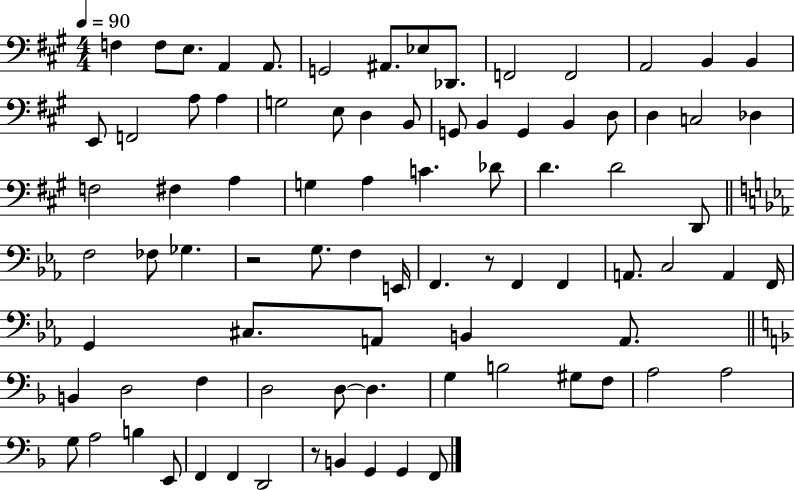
{
  \clef bass
  \numericTimeSignature
  \time 4/4
  \key a \major
  \tempo 4 = 90
  f4 f8 e8. a,4 a,8. | g,2 ais,8. ees8 des,8. | f,2 f,2 | a,2 b,4 b,4 | \break e,8 f,2 a8 a4 | g2 e8 d4 b,8 | g,8 b,4 g,4 b,4 d8 | d4 c2 des4 | \break f2 fis4 a4 | g4 a4 c'4. des'8 | d'4. d'2 d,8 | \bar "||" \break \key ees \major f2 fes8 ges4. | r2 g8. f4 e,16 | f,4. r8 f,4 f,4 | a,8. c2 a,4 f,16 | \break g,4 cis8. a,8 b,4 a,8. | \bar "||" \break \key f \major b,4 d2 f4 | d2 d8~ d4. | g4 b2 gis8 f8 | a2 a2 | \break g8 a2 b4 e,8 | f,4 f,4 d,2 | r8 b,4 g,4 g,4 f,8 | \bar "|."
}